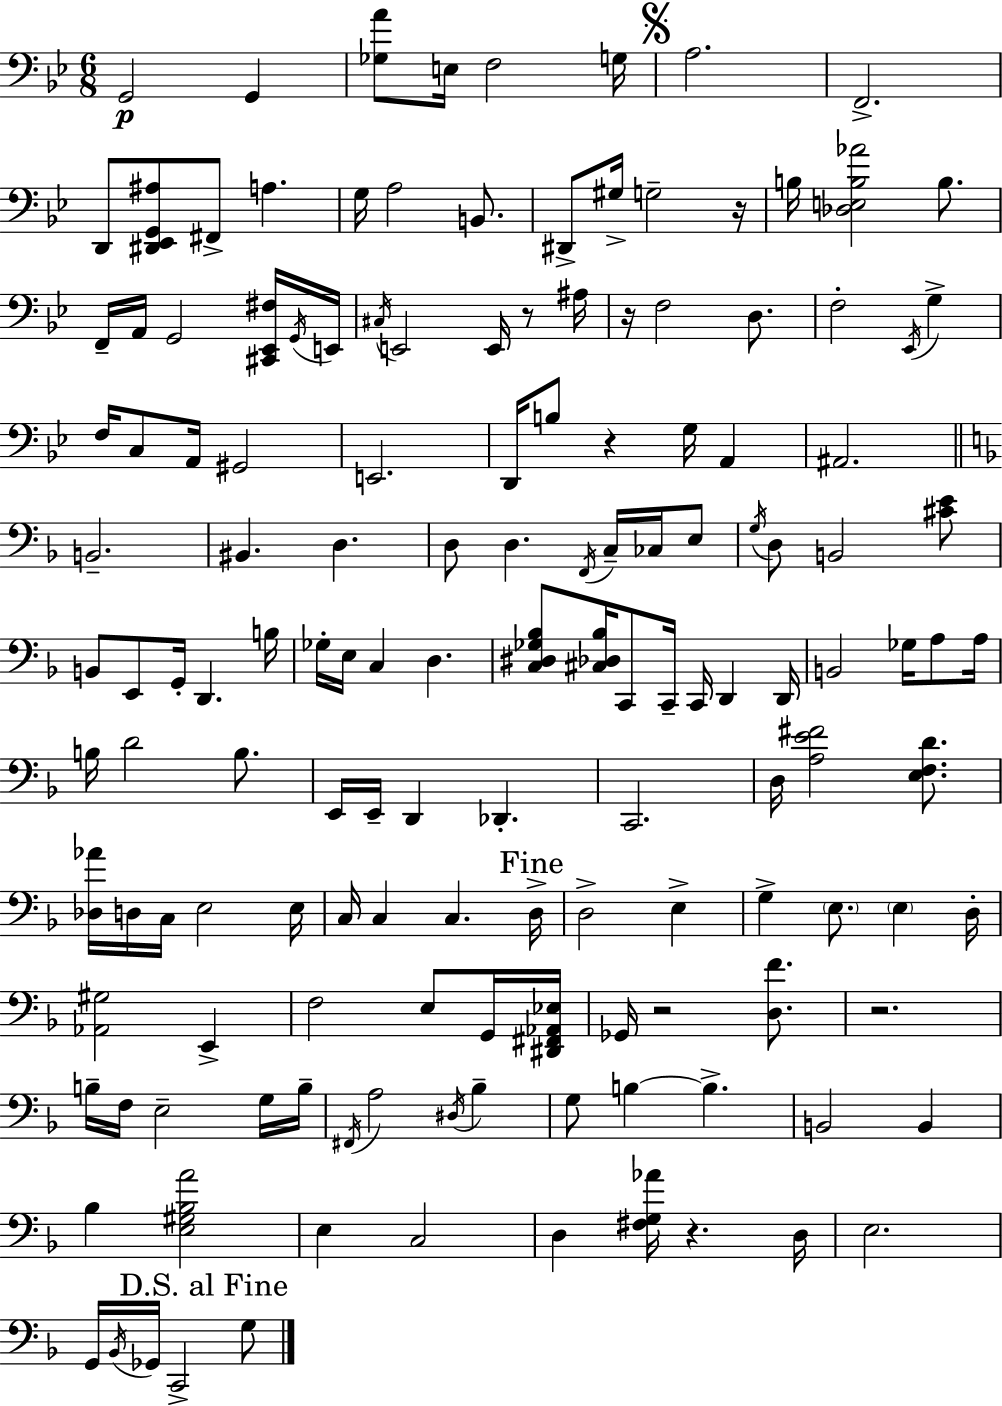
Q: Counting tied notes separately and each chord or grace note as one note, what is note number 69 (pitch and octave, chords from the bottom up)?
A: [C3,D#3,Gb3,Bb3]